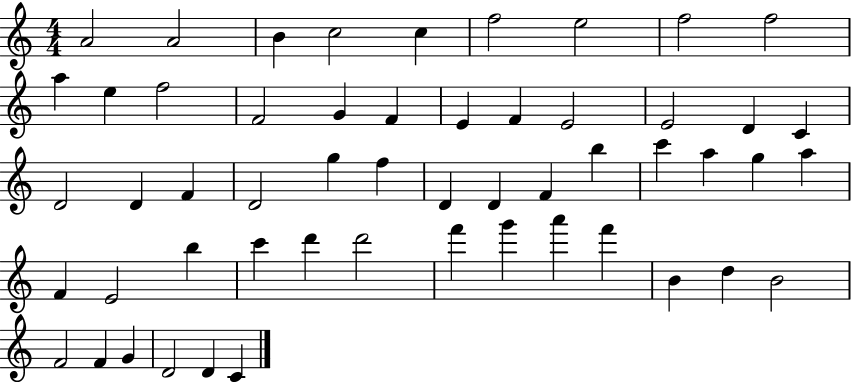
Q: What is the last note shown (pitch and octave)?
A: C4